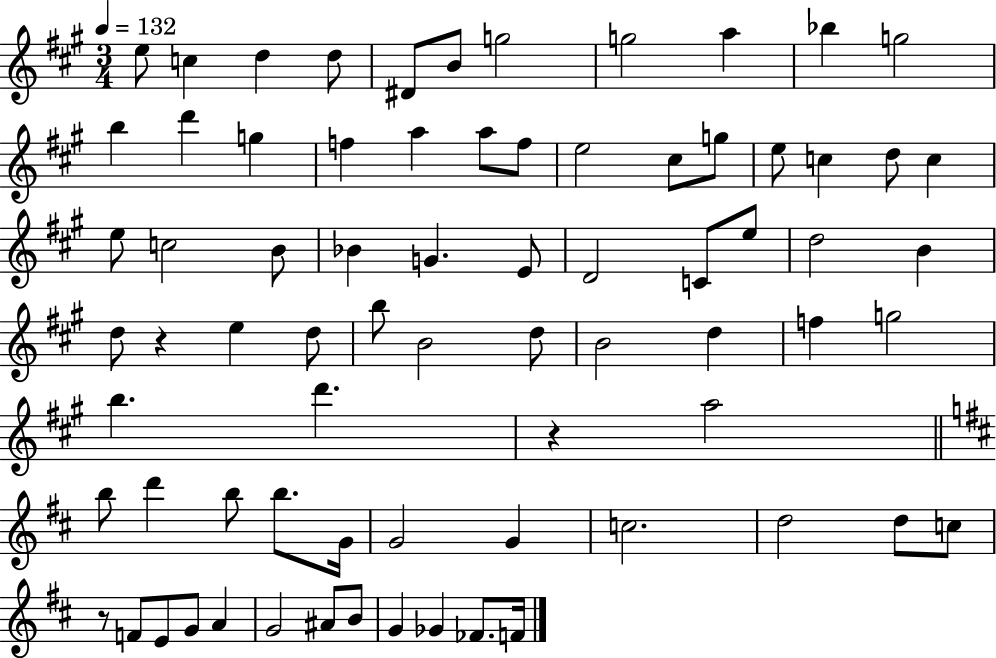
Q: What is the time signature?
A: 3/4